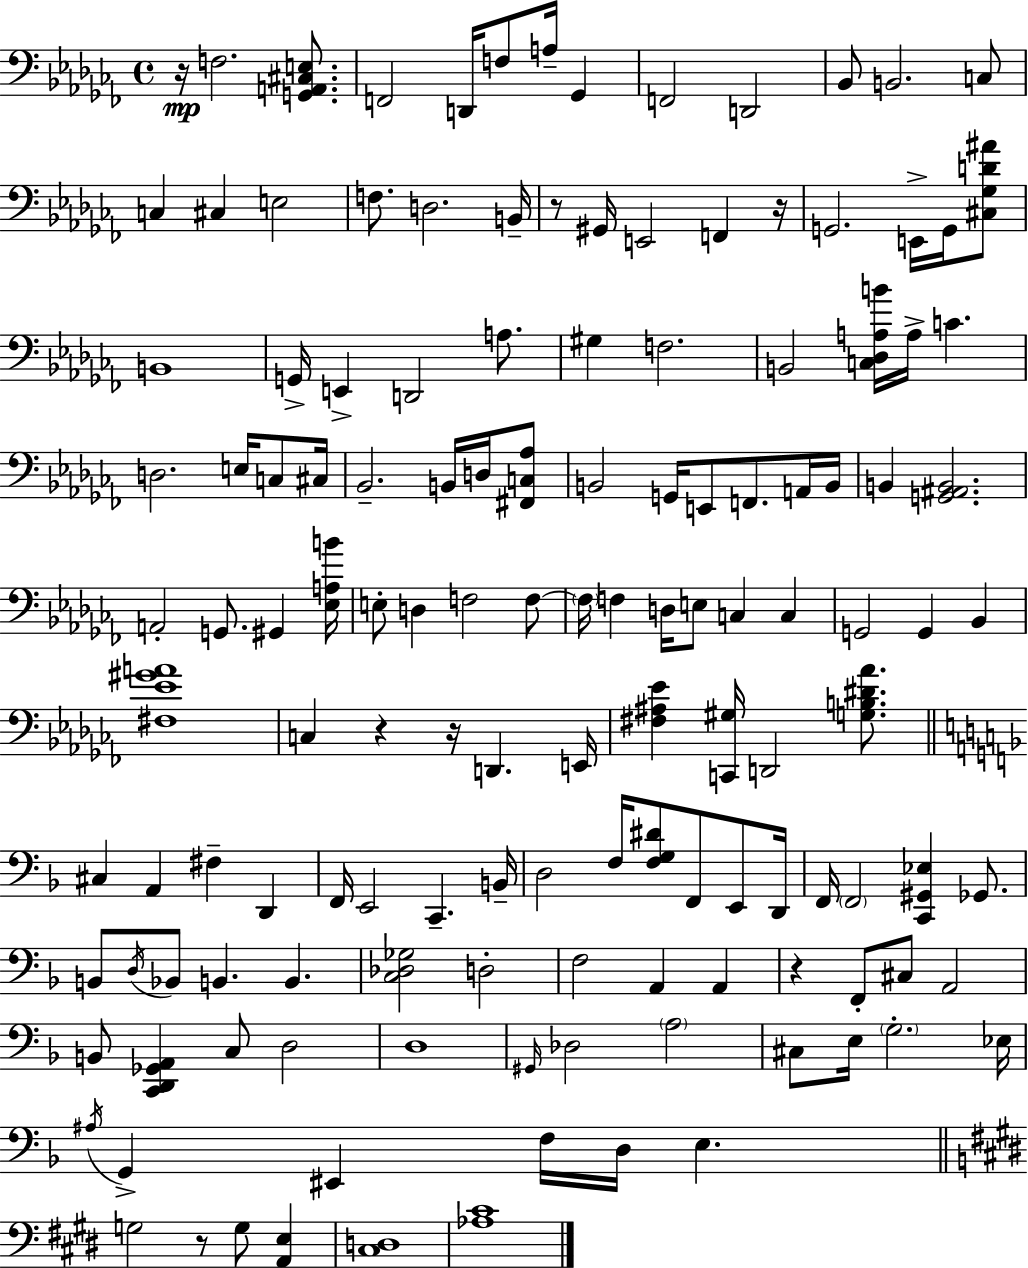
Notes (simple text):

R/s F3/h. [G2,A2,C#3,E3]/e. F2/h D2/s F3/e A3/s Gb2/q F2/h D2/h Bb2/e B2/h. C3/e C3/q C#3/q E3/h F3/e. D3/h. B2/s R/e G#2/s E2/h F2/q R/s G2/h. E2/s G2/s [C#3,Gb3,D4,A#4]/e B2/w G2/s E2/q D2/h A3/e. G#3/q F3/h. B2/h [C3,Db3,A3,B4]/s A3/s C4/q. D3/h. E3/s C3/e C#3/s Bb2/h. B2/s D3/s [F#2,C3,Ab3]/e B2/h G2/s E2/e F2/e. A2/s B2/s B2/q [G2,A#2,B2]/h. A2/h G2/e. G#2/q [Eb3,A3,B4]/s E3/e D3/q F3/h F3/e F3/s F3/q D3/s E3/e C3/q C3/q G2/h G2/q Bb2/q [F#3,Eb4,G#4,A4]/w C3/q R/q R/s D2/q. E2/s [F#3,A#3,Eb4]/q [C2,G#3]/s D2/h [G3,B3,D#4,Ab4]/e. C#3/q A2/q F#3/q D2/q F2/s E2/h C2/q. B2/s D3/h F3/s [F3,G3,D#4]/e F2/e E2/e D2/s F2/s F2/h [C2,G#2,Eb3]/q Gb2/e. B2/e {D3/s} Bb2/e B2/q. B2/q. [C3,Db3,Gb3]/h D3/h F3/h A2/q A2/q R/q F2/e C#3/e A2/h B2/e [C2,D2,Gb2,A2]/q C3/e D3/h D3/w {G#2/s} Db3/h A3/h C#3/e E3/s G3/h. Eb3/s {A#3/s} G2/q E#2/q F3/s D3/s E3/q. G3/h R/e G3/e [A2,E3]/q [C#3,D3]/w [Ab3,C#4]/w